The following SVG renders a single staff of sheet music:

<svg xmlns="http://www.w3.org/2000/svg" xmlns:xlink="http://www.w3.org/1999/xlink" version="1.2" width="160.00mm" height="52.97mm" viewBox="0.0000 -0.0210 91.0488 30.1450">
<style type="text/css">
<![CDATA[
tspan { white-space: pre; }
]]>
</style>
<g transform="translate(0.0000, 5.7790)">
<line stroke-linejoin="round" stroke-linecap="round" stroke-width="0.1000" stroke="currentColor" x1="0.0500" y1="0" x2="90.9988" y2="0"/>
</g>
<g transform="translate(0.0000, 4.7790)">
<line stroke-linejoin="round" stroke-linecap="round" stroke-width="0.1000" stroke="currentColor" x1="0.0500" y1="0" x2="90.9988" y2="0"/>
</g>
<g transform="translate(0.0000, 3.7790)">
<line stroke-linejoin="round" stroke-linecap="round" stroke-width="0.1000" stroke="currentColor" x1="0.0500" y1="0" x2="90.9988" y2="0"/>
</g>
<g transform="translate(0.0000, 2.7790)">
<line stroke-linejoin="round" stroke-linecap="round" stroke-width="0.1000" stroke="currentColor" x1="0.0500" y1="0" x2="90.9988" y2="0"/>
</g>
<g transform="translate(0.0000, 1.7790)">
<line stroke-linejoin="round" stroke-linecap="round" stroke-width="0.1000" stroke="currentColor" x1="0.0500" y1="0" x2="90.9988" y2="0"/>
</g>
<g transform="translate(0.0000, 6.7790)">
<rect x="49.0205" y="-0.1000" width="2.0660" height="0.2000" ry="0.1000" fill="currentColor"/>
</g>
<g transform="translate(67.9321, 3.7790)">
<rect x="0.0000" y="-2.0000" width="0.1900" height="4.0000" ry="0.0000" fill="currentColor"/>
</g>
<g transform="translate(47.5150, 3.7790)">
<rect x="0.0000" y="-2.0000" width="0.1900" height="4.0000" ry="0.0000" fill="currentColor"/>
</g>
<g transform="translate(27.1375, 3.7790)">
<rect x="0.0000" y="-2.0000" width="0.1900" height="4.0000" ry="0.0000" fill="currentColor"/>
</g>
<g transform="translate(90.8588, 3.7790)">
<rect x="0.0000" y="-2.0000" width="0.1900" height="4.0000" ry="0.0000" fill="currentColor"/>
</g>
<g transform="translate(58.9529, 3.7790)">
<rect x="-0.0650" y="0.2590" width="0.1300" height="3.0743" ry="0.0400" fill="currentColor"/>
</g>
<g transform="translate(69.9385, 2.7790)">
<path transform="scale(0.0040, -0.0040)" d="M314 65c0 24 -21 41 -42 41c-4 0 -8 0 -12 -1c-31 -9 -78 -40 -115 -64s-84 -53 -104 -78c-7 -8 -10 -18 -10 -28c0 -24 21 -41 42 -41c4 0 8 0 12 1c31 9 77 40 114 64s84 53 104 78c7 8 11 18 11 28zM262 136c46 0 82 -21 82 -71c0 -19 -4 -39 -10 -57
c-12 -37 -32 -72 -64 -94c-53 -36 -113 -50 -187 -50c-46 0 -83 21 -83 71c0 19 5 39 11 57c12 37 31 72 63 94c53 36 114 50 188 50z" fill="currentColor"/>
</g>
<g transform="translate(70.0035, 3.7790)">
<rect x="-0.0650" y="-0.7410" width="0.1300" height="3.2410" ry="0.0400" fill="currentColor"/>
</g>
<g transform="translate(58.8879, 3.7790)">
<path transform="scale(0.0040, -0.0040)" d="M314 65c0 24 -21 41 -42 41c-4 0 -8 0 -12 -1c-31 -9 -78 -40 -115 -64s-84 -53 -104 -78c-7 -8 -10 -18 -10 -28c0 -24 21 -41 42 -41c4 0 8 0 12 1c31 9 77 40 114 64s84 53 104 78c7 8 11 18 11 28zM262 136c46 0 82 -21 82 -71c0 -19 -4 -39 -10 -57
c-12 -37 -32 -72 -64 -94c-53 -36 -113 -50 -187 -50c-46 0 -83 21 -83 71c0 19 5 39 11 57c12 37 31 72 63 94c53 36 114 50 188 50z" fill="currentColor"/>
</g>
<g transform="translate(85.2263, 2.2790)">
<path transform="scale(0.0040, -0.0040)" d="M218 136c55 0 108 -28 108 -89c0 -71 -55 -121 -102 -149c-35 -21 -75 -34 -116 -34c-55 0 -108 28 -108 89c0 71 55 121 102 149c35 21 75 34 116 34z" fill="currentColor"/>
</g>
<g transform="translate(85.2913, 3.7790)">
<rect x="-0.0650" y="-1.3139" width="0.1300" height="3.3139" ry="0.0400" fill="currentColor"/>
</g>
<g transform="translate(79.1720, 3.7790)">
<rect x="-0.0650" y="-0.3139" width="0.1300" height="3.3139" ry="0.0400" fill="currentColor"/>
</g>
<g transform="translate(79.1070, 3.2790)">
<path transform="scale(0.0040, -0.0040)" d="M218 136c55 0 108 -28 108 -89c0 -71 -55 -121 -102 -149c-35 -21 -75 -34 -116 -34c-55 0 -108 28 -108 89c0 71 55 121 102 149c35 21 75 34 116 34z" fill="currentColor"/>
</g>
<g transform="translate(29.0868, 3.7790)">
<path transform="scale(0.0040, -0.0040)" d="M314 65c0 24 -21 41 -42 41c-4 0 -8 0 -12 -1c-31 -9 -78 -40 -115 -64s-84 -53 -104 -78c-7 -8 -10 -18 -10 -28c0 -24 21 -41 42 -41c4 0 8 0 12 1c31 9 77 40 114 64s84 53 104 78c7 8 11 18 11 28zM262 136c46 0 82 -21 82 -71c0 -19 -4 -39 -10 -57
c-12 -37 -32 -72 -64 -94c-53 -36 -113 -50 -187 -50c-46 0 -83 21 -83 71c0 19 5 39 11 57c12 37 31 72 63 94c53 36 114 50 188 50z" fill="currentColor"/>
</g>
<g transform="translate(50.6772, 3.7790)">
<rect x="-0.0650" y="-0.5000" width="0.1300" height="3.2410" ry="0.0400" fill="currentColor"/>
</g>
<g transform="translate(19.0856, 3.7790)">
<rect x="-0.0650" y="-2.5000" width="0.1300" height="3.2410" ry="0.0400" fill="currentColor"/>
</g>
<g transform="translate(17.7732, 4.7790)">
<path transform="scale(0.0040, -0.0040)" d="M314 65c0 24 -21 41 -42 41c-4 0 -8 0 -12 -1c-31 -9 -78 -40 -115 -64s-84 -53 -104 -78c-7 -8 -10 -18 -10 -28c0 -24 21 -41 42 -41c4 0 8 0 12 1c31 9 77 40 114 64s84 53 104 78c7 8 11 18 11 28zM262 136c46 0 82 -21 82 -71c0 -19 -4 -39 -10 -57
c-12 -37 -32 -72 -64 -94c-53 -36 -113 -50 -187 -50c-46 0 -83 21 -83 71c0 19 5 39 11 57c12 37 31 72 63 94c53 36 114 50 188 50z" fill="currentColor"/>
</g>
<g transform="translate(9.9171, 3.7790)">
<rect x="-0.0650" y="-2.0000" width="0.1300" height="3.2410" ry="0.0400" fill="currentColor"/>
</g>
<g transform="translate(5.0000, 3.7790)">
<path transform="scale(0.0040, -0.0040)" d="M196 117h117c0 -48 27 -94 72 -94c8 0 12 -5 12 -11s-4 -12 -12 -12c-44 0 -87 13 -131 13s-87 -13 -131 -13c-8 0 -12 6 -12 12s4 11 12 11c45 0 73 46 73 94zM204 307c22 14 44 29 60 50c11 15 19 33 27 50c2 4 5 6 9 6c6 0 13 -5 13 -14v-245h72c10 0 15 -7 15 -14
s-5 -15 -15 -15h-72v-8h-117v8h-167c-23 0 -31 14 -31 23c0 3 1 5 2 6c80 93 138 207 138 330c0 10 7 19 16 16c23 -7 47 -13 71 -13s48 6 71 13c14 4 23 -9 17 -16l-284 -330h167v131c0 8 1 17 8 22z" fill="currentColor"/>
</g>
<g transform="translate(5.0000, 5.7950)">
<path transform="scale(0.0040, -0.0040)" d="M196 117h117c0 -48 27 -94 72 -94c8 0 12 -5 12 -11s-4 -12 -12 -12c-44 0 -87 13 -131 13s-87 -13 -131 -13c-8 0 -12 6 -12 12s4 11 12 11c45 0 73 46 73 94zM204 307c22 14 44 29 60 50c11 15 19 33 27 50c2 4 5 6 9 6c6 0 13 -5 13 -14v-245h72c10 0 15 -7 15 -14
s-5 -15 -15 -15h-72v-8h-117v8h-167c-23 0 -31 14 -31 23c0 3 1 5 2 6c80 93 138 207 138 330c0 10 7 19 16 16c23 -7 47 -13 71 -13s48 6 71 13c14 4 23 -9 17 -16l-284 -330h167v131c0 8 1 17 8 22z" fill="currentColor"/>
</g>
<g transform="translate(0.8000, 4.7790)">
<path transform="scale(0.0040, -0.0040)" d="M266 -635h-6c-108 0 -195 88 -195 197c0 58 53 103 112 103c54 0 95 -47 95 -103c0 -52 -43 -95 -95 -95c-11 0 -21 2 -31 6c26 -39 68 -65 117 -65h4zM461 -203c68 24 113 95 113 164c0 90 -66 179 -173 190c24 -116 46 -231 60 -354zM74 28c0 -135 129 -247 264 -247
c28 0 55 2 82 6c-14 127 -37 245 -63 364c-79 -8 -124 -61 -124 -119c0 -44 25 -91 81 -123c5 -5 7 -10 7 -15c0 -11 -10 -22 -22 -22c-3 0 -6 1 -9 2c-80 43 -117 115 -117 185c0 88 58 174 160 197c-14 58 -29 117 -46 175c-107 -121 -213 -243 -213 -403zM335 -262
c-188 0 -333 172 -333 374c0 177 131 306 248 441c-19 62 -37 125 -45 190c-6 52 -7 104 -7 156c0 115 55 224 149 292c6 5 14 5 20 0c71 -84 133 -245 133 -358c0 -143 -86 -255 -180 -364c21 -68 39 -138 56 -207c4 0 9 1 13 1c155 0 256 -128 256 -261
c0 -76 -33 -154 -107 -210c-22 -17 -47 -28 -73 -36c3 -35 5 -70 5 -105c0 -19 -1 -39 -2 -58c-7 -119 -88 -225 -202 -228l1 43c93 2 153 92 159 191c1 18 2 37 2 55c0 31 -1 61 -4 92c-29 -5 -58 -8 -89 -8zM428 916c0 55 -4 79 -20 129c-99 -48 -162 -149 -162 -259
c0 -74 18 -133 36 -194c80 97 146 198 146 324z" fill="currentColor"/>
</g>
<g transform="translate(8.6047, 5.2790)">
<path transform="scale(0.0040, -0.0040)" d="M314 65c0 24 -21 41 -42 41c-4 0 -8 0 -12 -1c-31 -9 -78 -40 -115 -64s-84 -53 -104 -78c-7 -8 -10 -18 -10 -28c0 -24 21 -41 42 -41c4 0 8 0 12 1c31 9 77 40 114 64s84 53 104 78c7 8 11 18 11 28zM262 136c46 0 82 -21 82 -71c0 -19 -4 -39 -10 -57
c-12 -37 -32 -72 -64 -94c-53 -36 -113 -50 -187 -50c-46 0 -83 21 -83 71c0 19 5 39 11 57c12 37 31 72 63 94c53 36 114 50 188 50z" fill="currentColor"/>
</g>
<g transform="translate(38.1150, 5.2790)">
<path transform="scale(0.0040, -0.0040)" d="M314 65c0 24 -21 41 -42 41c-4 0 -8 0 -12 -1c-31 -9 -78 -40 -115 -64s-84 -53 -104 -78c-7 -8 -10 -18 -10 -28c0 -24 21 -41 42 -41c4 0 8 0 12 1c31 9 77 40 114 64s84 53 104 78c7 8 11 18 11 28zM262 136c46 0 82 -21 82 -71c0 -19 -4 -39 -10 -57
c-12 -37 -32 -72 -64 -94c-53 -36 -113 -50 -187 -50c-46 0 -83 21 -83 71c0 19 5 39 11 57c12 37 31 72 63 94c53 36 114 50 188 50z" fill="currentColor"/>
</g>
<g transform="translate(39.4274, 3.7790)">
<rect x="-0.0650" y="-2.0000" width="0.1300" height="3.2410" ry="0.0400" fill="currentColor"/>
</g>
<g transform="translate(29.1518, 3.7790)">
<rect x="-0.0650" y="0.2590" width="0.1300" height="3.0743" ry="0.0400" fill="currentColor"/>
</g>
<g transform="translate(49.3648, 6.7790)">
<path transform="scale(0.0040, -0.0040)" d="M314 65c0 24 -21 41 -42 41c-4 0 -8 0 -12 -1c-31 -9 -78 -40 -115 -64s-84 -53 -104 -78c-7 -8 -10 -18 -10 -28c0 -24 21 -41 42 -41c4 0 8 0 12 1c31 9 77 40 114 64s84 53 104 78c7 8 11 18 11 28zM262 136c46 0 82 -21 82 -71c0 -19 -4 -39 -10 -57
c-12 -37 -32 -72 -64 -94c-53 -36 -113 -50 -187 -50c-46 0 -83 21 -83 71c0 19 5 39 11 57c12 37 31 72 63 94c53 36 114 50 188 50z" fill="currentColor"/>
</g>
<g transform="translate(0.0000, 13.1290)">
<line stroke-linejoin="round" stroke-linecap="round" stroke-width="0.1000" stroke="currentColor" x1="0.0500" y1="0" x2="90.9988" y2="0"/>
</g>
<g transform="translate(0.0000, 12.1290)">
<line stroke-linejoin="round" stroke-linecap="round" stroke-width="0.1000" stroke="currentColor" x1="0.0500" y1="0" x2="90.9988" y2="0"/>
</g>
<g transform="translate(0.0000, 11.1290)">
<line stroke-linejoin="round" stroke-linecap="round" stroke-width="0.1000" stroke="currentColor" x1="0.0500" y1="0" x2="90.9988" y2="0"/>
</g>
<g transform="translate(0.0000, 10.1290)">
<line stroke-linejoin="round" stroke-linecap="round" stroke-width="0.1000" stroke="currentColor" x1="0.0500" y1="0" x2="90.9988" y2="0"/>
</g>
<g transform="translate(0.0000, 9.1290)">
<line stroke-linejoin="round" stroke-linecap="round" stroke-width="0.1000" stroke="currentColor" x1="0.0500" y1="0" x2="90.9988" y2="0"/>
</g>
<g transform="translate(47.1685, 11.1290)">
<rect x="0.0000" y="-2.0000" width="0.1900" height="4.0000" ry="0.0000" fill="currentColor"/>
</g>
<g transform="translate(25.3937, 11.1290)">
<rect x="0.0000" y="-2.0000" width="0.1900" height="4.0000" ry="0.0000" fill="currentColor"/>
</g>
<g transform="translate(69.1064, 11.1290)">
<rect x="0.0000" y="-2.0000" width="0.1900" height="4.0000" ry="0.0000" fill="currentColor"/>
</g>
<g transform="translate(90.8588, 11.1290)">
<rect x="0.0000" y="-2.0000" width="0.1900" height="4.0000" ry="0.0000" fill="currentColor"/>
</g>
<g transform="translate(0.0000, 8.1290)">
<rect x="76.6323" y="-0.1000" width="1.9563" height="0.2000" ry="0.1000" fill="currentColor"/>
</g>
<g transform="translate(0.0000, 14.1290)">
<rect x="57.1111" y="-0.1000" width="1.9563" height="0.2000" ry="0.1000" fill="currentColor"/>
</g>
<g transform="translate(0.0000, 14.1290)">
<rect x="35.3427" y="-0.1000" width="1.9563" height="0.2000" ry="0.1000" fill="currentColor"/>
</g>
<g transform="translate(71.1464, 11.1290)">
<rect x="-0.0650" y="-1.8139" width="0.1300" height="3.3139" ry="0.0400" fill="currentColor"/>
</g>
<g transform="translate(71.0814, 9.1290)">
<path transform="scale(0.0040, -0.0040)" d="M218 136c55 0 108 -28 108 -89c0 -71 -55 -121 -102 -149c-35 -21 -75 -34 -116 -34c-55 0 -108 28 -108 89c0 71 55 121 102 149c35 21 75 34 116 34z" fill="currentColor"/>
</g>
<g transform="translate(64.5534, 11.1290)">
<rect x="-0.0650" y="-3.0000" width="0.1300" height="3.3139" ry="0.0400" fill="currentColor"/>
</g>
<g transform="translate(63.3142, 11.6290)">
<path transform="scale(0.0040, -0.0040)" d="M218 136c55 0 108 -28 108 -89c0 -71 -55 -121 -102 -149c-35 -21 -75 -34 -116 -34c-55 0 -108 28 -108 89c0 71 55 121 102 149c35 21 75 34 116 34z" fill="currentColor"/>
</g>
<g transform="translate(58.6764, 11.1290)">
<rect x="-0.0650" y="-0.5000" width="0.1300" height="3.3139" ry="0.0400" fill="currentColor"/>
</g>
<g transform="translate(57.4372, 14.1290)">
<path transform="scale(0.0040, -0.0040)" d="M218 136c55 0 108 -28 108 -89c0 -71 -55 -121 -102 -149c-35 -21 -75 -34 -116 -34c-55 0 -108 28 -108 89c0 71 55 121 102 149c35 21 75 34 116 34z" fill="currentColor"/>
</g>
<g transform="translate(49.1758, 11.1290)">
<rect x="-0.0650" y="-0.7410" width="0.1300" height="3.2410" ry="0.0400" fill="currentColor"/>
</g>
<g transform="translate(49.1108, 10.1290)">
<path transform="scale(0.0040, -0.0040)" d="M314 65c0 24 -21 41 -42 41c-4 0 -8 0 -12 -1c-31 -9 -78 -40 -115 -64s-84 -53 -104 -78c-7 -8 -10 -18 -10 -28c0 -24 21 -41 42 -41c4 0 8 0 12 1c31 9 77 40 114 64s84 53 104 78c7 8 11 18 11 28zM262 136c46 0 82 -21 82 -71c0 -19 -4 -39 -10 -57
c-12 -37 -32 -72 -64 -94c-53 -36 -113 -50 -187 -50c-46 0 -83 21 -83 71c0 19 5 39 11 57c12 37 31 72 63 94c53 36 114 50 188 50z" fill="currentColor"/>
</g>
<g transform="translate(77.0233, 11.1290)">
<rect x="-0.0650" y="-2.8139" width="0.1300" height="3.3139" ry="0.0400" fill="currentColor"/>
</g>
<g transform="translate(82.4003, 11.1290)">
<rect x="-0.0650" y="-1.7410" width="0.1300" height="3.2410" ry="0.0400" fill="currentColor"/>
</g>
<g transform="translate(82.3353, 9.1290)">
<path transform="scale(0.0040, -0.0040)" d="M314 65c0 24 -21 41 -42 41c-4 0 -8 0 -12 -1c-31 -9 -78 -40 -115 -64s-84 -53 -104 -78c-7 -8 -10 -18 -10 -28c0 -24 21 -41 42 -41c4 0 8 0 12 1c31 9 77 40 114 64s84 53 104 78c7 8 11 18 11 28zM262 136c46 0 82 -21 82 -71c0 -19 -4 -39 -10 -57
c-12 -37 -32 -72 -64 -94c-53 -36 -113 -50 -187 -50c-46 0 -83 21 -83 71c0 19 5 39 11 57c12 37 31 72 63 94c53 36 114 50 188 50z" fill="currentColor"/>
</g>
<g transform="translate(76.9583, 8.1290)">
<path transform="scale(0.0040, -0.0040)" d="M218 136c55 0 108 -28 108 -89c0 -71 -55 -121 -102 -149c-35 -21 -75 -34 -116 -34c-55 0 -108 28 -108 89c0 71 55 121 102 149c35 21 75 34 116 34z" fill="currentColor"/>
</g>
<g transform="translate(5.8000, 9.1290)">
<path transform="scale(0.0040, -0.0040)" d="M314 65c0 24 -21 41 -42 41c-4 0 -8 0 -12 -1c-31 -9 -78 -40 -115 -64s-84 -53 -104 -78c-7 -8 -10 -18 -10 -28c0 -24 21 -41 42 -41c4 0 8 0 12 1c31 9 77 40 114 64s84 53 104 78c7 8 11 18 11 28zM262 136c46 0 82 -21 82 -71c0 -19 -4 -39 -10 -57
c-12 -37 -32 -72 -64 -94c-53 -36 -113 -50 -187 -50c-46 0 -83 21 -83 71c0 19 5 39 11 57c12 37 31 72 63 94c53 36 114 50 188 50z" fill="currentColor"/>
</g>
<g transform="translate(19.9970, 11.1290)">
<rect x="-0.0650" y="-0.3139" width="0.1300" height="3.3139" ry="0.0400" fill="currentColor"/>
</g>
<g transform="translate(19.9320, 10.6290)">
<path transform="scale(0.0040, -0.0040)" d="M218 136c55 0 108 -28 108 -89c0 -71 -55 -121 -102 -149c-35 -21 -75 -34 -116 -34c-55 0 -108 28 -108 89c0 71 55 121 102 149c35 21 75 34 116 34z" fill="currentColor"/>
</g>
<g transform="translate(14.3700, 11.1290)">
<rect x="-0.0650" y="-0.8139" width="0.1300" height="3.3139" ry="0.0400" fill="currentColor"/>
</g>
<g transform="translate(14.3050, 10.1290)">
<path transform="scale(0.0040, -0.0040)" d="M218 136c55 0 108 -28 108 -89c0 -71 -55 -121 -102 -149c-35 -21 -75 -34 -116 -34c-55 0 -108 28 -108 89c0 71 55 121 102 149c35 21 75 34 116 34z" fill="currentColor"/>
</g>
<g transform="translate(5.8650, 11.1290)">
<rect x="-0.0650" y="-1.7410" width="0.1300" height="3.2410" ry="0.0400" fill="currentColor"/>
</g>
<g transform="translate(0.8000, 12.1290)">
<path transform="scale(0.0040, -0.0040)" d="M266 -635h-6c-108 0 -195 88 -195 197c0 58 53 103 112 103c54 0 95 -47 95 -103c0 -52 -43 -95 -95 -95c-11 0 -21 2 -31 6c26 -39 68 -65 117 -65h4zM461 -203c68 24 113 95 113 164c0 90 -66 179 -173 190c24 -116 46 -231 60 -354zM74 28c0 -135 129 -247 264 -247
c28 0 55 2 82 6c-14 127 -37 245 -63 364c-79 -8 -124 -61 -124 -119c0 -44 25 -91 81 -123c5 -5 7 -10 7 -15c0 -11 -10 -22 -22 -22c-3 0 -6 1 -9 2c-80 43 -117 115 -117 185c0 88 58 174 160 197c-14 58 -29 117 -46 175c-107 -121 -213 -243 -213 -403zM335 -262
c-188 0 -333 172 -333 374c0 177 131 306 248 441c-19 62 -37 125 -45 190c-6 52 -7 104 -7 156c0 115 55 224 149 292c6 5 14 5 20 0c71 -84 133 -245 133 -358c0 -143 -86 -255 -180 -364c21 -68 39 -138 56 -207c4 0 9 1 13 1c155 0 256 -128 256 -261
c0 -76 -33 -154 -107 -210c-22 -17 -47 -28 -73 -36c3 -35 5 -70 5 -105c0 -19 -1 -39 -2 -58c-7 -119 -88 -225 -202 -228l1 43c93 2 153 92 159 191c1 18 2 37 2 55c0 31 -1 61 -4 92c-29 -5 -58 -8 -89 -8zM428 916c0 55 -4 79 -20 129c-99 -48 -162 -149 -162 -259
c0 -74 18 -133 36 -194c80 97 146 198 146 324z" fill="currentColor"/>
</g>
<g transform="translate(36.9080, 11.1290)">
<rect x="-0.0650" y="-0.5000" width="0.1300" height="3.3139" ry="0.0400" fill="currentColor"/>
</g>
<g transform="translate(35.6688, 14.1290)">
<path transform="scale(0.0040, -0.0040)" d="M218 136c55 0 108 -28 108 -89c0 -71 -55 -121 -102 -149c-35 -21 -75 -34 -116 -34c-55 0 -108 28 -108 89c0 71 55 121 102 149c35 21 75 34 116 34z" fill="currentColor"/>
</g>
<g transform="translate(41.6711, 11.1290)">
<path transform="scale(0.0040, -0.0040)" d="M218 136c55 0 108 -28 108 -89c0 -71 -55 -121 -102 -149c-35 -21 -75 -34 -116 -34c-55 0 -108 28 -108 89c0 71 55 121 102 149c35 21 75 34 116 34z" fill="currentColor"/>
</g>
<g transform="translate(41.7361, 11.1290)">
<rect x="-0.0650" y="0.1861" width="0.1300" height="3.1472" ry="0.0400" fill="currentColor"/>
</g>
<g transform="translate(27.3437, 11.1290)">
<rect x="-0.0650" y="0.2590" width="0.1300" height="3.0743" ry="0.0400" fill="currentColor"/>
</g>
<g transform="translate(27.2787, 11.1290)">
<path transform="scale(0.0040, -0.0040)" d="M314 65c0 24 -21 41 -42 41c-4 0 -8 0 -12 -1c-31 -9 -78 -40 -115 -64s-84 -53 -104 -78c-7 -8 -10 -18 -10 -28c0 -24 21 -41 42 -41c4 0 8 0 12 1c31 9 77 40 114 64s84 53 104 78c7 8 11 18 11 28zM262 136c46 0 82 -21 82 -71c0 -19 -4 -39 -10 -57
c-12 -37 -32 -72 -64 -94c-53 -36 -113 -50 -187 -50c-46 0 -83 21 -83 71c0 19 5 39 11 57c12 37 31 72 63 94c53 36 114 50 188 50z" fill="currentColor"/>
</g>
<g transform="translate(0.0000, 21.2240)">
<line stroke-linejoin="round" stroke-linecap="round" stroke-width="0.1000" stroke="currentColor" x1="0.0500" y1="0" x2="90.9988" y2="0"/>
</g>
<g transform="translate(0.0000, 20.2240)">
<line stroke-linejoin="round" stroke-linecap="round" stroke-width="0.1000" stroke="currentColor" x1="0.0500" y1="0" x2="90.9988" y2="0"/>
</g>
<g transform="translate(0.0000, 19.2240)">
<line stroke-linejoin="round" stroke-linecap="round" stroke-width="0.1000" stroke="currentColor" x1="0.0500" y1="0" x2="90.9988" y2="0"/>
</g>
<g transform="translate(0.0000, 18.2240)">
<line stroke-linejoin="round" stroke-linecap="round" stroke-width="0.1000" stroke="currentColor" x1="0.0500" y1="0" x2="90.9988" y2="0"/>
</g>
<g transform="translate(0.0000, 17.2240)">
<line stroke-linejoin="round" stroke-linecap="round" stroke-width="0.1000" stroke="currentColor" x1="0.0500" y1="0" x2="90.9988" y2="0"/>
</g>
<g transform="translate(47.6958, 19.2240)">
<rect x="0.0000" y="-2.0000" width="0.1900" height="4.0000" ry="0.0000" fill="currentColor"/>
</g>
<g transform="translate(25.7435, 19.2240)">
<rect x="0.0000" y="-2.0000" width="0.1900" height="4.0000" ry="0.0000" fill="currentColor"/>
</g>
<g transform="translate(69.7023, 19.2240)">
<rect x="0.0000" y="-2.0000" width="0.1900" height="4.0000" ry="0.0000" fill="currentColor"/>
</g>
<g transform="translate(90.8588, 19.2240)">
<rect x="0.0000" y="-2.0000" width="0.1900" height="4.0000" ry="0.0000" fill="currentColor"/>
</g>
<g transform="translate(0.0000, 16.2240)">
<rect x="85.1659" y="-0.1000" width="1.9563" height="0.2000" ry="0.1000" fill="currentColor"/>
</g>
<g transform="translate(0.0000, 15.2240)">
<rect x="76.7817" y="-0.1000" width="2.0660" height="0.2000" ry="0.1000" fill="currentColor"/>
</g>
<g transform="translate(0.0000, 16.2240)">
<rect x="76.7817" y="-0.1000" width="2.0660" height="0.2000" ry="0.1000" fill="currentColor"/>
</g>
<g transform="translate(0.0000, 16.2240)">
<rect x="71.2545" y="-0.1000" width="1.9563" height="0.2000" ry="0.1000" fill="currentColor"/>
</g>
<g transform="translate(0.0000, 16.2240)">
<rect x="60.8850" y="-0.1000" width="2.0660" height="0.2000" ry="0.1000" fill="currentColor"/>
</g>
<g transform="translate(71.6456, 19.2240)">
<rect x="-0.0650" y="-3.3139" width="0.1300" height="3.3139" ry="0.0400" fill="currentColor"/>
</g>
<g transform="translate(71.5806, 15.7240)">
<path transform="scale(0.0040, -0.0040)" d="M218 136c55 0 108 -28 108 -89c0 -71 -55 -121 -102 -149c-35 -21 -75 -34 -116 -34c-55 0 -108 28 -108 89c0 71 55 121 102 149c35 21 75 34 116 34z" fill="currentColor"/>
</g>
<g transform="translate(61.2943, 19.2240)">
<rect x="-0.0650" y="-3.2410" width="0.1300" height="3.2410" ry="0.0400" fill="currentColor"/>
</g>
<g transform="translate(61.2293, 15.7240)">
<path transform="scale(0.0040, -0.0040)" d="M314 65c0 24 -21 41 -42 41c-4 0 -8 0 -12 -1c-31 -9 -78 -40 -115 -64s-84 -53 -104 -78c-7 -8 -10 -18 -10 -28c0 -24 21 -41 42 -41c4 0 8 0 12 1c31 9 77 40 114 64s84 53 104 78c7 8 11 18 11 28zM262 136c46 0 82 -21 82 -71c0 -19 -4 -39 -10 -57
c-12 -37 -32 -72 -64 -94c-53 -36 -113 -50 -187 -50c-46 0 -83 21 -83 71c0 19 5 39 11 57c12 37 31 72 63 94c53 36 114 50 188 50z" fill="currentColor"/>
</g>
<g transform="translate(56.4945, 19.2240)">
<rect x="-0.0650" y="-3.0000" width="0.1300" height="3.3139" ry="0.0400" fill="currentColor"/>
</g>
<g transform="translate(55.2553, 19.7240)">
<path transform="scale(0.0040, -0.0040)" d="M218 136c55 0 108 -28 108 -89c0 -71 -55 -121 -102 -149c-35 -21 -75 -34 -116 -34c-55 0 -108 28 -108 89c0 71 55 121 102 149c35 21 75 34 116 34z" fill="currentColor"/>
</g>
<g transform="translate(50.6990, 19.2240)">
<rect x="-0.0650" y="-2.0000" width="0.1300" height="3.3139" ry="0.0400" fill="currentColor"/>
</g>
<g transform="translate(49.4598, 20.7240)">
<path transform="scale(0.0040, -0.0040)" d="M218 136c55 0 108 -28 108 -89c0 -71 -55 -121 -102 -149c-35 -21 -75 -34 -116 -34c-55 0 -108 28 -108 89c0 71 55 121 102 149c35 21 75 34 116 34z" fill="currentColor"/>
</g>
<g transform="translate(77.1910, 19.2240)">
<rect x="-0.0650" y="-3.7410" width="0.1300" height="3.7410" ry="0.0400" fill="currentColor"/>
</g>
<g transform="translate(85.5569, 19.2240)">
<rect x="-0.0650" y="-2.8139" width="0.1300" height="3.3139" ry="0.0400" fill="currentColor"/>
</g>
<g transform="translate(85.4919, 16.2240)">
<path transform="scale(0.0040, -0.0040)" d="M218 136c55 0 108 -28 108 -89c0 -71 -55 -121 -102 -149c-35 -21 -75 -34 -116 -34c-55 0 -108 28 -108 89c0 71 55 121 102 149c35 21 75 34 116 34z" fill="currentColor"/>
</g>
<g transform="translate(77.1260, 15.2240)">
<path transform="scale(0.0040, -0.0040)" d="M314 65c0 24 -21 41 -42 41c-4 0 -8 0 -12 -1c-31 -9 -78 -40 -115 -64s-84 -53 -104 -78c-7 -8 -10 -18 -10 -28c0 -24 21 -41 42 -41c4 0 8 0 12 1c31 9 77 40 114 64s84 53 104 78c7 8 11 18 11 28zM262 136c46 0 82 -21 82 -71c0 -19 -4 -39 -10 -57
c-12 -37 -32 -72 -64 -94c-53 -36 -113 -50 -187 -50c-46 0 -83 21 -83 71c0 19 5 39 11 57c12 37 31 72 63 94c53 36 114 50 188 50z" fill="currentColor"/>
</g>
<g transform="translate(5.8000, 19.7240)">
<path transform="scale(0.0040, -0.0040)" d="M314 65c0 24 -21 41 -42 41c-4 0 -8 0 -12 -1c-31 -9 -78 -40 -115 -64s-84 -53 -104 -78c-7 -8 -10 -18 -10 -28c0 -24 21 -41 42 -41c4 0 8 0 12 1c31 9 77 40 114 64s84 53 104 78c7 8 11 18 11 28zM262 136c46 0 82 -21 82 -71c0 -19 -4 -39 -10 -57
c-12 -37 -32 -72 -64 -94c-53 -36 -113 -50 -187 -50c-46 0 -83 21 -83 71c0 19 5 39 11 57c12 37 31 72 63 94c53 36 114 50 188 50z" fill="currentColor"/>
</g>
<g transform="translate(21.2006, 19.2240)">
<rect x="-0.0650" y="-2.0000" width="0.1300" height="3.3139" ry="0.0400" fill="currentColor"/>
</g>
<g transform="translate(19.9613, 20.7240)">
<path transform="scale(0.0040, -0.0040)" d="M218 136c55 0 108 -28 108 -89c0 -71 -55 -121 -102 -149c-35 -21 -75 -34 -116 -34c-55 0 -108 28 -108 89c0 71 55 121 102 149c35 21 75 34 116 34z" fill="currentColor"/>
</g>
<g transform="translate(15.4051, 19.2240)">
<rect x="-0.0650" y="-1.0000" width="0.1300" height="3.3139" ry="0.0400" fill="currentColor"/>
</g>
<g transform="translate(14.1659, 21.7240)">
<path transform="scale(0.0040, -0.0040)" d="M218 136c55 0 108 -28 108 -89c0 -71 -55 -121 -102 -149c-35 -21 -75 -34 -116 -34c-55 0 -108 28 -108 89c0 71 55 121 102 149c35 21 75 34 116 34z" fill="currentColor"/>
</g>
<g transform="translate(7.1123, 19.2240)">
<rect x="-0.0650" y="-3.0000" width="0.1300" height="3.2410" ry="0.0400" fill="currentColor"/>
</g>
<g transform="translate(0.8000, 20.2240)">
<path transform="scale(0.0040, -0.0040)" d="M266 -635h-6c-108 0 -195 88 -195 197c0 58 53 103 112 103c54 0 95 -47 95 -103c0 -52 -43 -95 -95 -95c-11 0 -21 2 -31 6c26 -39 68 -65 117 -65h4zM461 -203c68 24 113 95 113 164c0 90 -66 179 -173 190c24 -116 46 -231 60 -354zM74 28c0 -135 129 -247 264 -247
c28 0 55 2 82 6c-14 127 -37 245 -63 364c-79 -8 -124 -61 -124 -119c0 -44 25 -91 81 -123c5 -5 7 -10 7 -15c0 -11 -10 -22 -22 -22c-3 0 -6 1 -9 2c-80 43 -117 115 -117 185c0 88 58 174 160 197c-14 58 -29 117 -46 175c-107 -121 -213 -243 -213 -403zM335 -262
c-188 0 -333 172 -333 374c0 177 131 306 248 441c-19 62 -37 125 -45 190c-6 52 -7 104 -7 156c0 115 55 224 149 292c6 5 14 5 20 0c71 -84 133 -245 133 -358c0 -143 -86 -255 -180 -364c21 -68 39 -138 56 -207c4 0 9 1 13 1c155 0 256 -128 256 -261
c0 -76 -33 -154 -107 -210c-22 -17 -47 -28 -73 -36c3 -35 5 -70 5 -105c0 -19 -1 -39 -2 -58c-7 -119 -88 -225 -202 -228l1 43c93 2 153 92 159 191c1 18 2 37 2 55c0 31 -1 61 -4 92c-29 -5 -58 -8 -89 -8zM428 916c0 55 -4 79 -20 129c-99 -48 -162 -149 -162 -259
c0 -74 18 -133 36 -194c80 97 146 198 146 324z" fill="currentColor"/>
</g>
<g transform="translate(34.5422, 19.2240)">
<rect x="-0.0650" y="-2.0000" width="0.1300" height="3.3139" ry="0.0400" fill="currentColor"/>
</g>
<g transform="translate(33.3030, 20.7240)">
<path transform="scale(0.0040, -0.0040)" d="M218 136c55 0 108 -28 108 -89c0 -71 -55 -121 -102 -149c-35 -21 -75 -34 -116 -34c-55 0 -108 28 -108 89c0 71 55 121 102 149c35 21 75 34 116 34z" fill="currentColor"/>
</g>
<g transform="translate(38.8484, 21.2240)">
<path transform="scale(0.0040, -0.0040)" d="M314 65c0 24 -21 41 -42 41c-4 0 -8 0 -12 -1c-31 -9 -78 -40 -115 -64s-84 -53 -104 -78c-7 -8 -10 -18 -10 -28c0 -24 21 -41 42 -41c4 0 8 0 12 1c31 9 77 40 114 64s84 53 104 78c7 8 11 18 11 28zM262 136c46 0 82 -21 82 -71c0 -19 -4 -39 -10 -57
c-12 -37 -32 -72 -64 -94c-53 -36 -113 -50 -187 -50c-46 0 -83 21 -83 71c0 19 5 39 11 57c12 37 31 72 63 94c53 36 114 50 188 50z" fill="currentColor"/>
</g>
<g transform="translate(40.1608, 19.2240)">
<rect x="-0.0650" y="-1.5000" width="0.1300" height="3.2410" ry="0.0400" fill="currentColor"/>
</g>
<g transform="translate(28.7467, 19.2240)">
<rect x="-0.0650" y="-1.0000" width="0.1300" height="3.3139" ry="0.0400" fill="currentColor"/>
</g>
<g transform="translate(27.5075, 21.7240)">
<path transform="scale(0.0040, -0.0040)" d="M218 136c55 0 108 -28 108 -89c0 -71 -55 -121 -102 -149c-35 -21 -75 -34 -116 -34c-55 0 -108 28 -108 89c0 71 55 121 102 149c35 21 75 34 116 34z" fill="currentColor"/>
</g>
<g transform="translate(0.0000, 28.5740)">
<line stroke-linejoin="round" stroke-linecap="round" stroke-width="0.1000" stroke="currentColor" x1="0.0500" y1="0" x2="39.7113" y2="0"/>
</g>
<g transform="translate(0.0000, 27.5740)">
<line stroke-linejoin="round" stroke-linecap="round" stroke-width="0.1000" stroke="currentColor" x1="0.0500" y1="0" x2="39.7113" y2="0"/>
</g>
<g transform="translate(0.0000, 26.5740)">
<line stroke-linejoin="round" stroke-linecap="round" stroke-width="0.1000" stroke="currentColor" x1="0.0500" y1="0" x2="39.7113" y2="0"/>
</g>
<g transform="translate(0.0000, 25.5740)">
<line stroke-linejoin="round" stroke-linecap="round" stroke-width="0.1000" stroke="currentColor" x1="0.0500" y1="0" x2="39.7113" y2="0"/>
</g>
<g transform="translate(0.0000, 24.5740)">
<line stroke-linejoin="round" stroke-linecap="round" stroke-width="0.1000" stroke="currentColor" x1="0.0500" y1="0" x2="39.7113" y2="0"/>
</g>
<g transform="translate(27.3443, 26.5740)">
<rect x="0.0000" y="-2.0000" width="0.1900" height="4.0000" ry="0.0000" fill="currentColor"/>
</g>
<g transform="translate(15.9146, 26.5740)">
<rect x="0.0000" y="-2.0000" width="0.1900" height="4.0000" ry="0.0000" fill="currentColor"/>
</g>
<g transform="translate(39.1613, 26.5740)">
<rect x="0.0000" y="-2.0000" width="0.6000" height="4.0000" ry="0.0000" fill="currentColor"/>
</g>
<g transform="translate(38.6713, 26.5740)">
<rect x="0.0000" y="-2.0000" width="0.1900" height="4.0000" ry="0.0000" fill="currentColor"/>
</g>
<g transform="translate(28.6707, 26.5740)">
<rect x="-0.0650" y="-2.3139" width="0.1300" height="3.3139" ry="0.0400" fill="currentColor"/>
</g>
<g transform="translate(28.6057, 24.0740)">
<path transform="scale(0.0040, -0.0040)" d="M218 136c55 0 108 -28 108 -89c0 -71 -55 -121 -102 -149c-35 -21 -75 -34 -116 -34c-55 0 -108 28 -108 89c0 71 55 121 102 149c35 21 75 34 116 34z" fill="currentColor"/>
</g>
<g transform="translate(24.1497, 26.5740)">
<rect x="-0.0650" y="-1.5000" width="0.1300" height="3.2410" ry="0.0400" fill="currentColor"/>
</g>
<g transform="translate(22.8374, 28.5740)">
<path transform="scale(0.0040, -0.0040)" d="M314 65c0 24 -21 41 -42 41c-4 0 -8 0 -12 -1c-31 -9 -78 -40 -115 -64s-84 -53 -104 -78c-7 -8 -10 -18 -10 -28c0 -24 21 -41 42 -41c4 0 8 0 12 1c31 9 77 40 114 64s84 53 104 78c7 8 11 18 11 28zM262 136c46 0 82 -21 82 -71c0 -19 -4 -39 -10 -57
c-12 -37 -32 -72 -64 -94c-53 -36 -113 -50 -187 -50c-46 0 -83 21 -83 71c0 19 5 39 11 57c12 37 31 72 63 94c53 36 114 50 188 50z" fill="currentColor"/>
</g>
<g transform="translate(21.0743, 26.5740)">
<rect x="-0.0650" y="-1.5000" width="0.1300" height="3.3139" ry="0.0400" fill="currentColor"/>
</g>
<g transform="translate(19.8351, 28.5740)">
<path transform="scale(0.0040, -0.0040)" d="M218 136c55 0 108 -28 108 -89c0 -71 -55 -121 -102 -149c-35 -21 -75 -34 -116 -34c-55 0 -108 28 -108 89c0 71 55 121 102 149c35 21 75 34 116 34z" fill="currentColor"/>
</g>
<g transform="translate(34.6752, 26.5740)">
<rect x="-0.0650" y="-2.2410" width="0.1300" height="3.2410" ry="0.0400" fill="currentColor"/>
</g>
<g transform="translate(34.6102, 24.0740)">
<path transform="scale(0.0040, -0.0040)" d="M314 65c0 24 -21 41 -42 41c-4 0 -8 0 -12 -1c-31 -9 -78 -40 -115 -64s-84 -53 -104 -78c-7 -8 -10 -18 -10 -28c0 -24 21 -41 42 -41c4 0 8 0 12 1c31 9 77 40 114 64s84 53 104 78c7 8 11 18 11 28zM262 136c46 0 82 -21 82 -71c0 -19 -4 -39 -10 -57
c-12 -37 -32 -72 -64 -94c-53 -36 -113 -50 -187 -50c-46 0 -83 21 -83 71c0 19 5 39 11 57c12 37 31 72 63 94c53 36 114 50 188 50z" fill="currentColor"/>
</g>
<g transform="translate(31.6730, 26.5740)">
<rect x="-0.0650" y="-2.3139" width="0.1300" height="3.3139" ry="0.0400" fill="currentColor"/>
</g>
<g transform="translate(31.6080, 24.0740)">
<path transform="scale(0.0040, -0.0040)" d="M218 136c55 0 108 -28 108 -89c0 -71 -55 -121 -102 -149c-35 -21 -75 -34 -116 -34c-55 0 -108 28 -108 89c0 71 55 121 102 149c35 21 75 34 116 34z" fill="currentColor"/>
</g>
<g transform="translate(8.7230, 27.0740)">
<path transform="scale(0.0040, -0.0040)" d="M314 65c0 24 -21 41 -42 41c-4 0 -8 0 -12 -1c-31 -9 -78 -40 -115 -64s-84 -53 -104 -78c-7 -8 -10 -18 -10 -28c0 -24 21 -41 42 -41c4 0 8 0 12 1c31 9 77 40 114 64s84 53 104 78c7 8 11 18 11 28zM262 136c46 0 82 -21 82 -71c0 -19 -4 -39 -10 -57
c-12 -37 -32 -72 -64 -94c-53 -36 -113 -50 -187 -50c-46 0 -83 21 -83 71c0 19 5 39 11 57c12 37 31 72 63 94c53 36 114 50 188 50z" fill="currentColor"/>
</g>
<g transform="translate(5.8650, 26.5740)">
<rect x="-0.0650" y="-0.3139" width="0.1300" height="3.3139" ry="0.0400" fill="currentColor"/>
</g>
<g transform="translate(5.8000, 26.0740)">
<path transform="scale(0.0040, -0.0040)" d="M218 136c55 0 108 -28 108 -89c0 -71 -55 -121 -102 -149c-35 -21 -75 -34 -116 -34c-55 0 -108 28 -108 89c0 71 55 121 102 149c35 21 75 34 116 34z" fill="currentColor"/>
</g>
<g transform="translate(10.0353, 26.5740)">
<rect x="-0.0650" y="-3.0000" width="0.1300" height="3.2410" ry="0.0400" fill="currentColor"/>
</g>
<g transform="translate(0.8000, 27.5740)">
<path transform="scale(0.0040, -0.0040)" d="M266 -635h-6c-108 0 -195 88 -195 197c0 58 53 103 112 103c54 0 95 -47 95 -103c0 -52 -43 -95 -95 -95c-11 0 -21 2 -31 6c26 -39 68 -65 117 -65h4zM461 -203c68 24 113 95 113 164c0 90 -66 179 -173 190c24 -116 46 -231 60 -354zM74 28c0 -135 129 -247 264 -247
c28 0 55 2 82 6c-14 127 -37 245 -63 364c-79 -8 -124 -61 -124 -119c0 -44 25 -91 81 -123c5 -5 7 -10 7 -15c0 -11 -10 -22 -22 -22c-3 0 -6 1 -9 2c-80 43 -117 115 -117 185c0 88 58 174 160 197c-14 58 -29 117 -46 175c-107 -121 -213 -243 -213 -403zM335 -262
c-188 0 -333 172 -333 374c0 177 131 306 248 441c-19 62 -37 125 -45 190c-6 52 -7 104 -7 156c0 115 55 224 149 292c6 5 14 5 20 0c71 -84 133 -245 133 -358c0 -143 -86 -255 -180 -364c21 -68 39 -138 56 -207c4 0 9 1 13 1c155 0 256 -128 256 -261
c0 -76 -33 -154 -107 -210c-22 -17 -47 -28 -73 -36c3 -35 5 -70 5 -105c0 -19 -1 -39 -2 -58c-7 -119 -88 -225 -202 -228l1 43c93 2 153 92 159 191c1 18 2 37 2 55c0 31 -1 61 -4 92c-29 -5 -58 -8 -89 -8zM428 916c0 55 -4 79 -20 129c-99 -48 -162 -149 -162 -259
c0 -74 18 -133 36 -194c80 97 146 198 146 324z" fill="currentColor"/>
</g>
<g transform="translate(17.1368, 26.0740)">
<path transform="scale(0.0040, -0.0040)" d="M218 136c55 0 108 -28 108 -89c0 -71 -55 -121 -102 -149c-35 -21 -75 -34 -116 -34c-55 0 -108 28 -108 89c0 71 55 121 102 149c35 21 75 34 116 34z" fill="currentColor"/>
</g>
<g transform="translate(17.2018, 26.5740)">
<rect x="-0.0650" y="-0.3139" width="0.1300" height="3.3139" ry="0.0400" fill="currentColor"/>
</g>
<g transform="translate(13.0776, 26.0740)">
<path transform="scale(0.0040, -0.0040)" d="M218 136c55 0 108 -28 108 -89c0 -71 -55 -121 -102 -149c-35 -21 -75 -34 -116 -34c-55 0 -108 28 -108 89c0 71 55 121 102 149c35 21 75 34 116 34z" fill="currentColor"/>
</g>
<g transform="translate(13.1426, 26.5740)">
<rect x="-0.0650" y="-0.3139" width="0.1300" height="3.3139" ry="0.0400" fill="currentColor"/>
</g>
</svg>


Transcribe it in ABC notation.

X:1
T:
M:4/4
L:1/8
K:C
F4 G4 | B4 F4 | C4 B4 | d4 c2 e2 |
f4 d2 c2 | B4 C2 B2 | d4 C2 A2 | f2 a2 f4 |
A4 D2 F2 | D2 F2 E4 | F2 A2 b4 | b2 c'4 a2 |
c2 A4 c2 | c2 E2 E4 | g2 g2 g4 |]